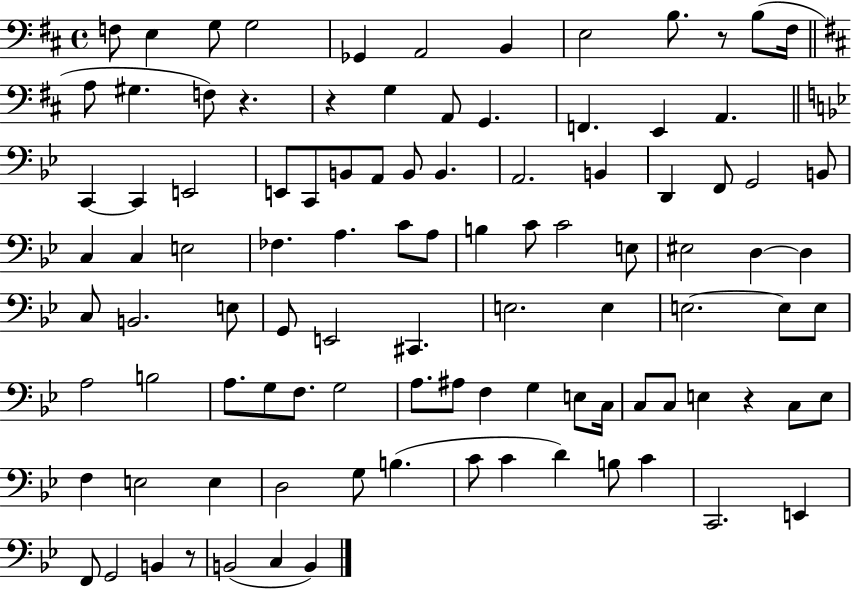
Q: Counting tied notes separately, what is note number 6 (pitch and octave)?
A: A2